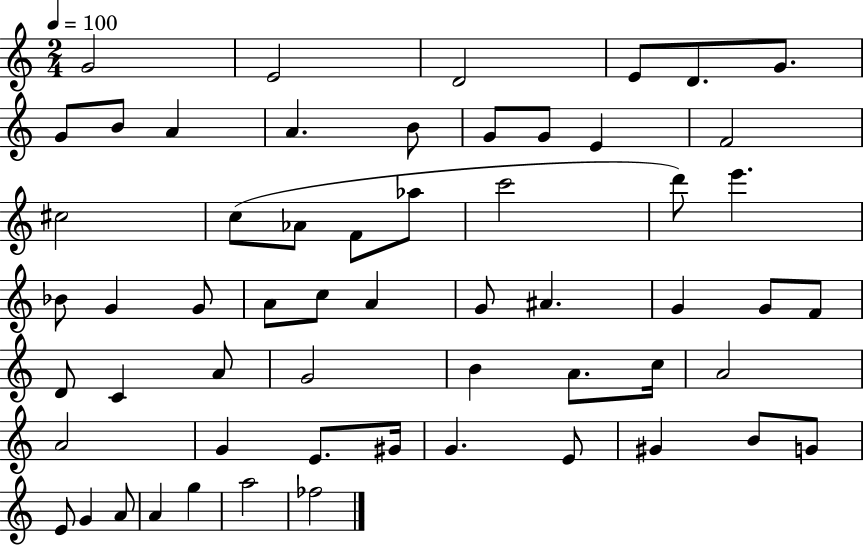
G4/h E4/h D4/h E4/e D4/e. G4/e. G4/e B4/e A4/q A4/q. B4/e G4/e G4/e E4/q F4/h C#5/h C5/e Ab4/e F4/e Ab5/e C6/h D6/e E6/q. Bb4/e G4/q G4/e A4/e C5/e A4/q G4/e A#4/q. G4/q G4/e F4/e D4/e C4/q A4/e G4/h B4/q A4/e. C5/s A4/h A4/h G4/q E4/e. G#4/s G4/q. E4/e G#4/q B4/e G4/e E4/e G4/q A4/e A4/q G5/q A5/h Fb5/h